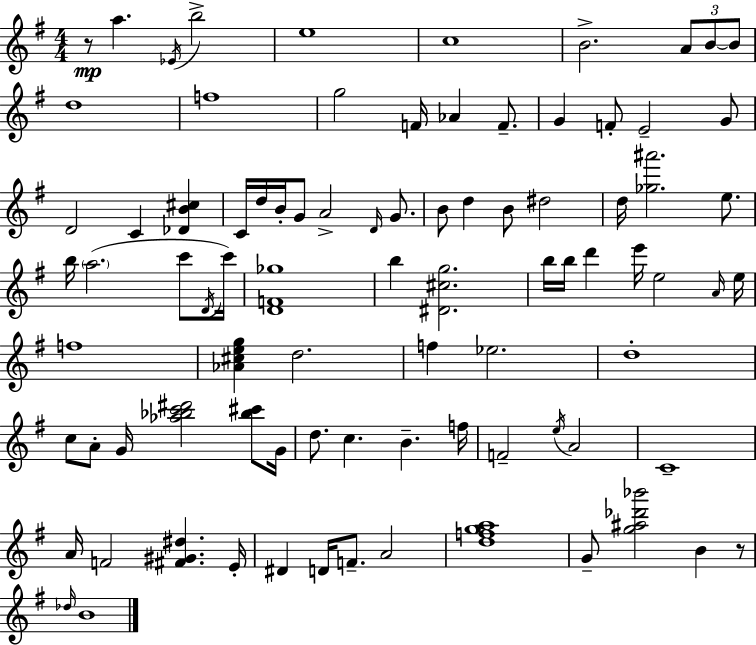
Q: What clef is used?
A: treble